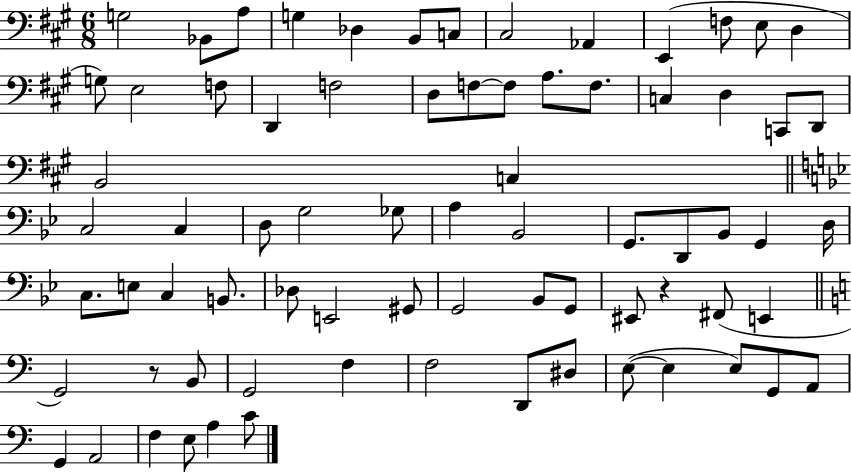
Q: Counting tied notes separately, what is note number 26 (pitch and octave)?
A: C2